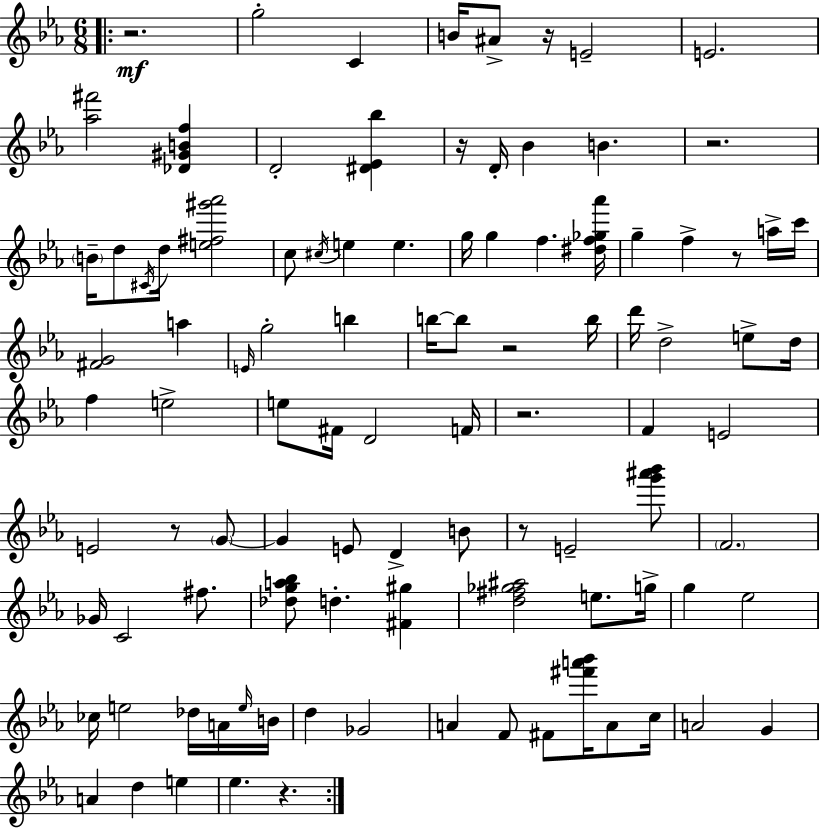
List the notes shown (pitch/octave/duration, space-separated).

R/h. G5/h C4/q B4/s A#4/e R/s E4/h E4/h. [Ab5,F#6]/h [Db4,G#4,B4,F5]/q D4/h [D#4,Eb4,Bb5]/q R/s D4/s Bb4/q B4/q. R/h. B4/s D5/e {C#4/s} D5/s [E5,F#5,G#6,Ab6]/h C5/e {C#5/s} E5/q E5/q. G5/s G5/q F5/q. [D#5,F5,Gb5,Ab6]/s G5/q F5/q R/e A5/s C6/s [F#4,G4]/h A5/q {E4/s} G5/h B5/q B5/s B5/e R/h B5/s D6/s D5/h E5/e D5/s F5/q E5/h E5/e F#4/s D4/h F4/s R/h. F4/q E4/h E4/h R/e G4/e G4/q E4/e D4/q B4/e R/e E4/h [G6,A#6,Bb6]/e F4/h. Gb4/s C4/h F#5/e. [Db5,G5,A5,Bb5]/e D5/q. [F#4,G#5]/q [D5,F#5,Gb5,A#5]/h E5/e. G5/s G5/q Eb5/h Cb5/s E5/h Db5/s A4/s {E5/s} B4/s D5/q Gb4/h A4/q F4/e F#4/e [F#6,A6,Bb6]/s A4/e C5/s A4/h G4/q A4/q D5/q E5/q Eb5/q. R/q.